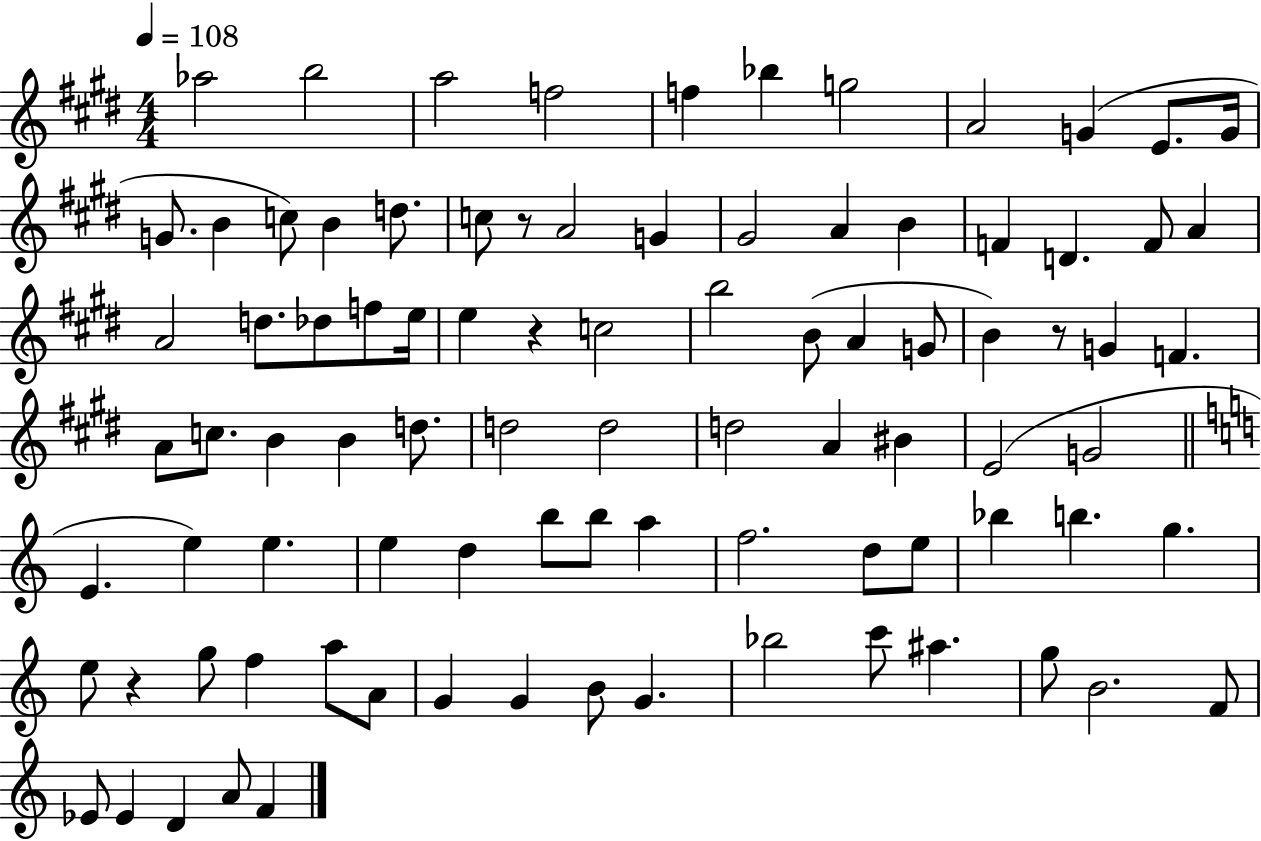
{
  \clef treble
  \numericTimeSignature
  \time 4/4
  \key e \major
  \tempo 4 = 108
  aes''2 b''2 | a''2 f''2 | f''4 bes''4 g''2 | a'2 g'4( e'8. g'16 | \break g'8. b'4 c''8) b'4 d''8. | c''8 r8 a'2 g'4 | gis'2 a'4 b'4 | f'4 d'4. f'8 a'4 | \break a'2 d''8. des''8 f''8 e''16 | e''4 r4 c''2 | b''2 b'8( a'4 g'8 | b'4) r8 g'4 f'4. | \break a'8 c''8. b'4 b'4 d''8. | d''2 d''2 | d''2 a'4 bis'4 | e'2( g'2 | \break \bar "||" \break \key c \major e'4. e''4) e''4. | e''4 d''4 b''8 b''8 a''4 | f''2. d''8 e''8 | bes''4 b''4. g''4. | \break e''8 r4 g''8 f''4 a''8 a'8 | g'4 g'4 b'8 g'4. | bes''2 c'''8 ais''4. | g''8 b'2. f'8 | \break ees'8 ees'4 d'4 a'8 f'4 | \bar "|."
}